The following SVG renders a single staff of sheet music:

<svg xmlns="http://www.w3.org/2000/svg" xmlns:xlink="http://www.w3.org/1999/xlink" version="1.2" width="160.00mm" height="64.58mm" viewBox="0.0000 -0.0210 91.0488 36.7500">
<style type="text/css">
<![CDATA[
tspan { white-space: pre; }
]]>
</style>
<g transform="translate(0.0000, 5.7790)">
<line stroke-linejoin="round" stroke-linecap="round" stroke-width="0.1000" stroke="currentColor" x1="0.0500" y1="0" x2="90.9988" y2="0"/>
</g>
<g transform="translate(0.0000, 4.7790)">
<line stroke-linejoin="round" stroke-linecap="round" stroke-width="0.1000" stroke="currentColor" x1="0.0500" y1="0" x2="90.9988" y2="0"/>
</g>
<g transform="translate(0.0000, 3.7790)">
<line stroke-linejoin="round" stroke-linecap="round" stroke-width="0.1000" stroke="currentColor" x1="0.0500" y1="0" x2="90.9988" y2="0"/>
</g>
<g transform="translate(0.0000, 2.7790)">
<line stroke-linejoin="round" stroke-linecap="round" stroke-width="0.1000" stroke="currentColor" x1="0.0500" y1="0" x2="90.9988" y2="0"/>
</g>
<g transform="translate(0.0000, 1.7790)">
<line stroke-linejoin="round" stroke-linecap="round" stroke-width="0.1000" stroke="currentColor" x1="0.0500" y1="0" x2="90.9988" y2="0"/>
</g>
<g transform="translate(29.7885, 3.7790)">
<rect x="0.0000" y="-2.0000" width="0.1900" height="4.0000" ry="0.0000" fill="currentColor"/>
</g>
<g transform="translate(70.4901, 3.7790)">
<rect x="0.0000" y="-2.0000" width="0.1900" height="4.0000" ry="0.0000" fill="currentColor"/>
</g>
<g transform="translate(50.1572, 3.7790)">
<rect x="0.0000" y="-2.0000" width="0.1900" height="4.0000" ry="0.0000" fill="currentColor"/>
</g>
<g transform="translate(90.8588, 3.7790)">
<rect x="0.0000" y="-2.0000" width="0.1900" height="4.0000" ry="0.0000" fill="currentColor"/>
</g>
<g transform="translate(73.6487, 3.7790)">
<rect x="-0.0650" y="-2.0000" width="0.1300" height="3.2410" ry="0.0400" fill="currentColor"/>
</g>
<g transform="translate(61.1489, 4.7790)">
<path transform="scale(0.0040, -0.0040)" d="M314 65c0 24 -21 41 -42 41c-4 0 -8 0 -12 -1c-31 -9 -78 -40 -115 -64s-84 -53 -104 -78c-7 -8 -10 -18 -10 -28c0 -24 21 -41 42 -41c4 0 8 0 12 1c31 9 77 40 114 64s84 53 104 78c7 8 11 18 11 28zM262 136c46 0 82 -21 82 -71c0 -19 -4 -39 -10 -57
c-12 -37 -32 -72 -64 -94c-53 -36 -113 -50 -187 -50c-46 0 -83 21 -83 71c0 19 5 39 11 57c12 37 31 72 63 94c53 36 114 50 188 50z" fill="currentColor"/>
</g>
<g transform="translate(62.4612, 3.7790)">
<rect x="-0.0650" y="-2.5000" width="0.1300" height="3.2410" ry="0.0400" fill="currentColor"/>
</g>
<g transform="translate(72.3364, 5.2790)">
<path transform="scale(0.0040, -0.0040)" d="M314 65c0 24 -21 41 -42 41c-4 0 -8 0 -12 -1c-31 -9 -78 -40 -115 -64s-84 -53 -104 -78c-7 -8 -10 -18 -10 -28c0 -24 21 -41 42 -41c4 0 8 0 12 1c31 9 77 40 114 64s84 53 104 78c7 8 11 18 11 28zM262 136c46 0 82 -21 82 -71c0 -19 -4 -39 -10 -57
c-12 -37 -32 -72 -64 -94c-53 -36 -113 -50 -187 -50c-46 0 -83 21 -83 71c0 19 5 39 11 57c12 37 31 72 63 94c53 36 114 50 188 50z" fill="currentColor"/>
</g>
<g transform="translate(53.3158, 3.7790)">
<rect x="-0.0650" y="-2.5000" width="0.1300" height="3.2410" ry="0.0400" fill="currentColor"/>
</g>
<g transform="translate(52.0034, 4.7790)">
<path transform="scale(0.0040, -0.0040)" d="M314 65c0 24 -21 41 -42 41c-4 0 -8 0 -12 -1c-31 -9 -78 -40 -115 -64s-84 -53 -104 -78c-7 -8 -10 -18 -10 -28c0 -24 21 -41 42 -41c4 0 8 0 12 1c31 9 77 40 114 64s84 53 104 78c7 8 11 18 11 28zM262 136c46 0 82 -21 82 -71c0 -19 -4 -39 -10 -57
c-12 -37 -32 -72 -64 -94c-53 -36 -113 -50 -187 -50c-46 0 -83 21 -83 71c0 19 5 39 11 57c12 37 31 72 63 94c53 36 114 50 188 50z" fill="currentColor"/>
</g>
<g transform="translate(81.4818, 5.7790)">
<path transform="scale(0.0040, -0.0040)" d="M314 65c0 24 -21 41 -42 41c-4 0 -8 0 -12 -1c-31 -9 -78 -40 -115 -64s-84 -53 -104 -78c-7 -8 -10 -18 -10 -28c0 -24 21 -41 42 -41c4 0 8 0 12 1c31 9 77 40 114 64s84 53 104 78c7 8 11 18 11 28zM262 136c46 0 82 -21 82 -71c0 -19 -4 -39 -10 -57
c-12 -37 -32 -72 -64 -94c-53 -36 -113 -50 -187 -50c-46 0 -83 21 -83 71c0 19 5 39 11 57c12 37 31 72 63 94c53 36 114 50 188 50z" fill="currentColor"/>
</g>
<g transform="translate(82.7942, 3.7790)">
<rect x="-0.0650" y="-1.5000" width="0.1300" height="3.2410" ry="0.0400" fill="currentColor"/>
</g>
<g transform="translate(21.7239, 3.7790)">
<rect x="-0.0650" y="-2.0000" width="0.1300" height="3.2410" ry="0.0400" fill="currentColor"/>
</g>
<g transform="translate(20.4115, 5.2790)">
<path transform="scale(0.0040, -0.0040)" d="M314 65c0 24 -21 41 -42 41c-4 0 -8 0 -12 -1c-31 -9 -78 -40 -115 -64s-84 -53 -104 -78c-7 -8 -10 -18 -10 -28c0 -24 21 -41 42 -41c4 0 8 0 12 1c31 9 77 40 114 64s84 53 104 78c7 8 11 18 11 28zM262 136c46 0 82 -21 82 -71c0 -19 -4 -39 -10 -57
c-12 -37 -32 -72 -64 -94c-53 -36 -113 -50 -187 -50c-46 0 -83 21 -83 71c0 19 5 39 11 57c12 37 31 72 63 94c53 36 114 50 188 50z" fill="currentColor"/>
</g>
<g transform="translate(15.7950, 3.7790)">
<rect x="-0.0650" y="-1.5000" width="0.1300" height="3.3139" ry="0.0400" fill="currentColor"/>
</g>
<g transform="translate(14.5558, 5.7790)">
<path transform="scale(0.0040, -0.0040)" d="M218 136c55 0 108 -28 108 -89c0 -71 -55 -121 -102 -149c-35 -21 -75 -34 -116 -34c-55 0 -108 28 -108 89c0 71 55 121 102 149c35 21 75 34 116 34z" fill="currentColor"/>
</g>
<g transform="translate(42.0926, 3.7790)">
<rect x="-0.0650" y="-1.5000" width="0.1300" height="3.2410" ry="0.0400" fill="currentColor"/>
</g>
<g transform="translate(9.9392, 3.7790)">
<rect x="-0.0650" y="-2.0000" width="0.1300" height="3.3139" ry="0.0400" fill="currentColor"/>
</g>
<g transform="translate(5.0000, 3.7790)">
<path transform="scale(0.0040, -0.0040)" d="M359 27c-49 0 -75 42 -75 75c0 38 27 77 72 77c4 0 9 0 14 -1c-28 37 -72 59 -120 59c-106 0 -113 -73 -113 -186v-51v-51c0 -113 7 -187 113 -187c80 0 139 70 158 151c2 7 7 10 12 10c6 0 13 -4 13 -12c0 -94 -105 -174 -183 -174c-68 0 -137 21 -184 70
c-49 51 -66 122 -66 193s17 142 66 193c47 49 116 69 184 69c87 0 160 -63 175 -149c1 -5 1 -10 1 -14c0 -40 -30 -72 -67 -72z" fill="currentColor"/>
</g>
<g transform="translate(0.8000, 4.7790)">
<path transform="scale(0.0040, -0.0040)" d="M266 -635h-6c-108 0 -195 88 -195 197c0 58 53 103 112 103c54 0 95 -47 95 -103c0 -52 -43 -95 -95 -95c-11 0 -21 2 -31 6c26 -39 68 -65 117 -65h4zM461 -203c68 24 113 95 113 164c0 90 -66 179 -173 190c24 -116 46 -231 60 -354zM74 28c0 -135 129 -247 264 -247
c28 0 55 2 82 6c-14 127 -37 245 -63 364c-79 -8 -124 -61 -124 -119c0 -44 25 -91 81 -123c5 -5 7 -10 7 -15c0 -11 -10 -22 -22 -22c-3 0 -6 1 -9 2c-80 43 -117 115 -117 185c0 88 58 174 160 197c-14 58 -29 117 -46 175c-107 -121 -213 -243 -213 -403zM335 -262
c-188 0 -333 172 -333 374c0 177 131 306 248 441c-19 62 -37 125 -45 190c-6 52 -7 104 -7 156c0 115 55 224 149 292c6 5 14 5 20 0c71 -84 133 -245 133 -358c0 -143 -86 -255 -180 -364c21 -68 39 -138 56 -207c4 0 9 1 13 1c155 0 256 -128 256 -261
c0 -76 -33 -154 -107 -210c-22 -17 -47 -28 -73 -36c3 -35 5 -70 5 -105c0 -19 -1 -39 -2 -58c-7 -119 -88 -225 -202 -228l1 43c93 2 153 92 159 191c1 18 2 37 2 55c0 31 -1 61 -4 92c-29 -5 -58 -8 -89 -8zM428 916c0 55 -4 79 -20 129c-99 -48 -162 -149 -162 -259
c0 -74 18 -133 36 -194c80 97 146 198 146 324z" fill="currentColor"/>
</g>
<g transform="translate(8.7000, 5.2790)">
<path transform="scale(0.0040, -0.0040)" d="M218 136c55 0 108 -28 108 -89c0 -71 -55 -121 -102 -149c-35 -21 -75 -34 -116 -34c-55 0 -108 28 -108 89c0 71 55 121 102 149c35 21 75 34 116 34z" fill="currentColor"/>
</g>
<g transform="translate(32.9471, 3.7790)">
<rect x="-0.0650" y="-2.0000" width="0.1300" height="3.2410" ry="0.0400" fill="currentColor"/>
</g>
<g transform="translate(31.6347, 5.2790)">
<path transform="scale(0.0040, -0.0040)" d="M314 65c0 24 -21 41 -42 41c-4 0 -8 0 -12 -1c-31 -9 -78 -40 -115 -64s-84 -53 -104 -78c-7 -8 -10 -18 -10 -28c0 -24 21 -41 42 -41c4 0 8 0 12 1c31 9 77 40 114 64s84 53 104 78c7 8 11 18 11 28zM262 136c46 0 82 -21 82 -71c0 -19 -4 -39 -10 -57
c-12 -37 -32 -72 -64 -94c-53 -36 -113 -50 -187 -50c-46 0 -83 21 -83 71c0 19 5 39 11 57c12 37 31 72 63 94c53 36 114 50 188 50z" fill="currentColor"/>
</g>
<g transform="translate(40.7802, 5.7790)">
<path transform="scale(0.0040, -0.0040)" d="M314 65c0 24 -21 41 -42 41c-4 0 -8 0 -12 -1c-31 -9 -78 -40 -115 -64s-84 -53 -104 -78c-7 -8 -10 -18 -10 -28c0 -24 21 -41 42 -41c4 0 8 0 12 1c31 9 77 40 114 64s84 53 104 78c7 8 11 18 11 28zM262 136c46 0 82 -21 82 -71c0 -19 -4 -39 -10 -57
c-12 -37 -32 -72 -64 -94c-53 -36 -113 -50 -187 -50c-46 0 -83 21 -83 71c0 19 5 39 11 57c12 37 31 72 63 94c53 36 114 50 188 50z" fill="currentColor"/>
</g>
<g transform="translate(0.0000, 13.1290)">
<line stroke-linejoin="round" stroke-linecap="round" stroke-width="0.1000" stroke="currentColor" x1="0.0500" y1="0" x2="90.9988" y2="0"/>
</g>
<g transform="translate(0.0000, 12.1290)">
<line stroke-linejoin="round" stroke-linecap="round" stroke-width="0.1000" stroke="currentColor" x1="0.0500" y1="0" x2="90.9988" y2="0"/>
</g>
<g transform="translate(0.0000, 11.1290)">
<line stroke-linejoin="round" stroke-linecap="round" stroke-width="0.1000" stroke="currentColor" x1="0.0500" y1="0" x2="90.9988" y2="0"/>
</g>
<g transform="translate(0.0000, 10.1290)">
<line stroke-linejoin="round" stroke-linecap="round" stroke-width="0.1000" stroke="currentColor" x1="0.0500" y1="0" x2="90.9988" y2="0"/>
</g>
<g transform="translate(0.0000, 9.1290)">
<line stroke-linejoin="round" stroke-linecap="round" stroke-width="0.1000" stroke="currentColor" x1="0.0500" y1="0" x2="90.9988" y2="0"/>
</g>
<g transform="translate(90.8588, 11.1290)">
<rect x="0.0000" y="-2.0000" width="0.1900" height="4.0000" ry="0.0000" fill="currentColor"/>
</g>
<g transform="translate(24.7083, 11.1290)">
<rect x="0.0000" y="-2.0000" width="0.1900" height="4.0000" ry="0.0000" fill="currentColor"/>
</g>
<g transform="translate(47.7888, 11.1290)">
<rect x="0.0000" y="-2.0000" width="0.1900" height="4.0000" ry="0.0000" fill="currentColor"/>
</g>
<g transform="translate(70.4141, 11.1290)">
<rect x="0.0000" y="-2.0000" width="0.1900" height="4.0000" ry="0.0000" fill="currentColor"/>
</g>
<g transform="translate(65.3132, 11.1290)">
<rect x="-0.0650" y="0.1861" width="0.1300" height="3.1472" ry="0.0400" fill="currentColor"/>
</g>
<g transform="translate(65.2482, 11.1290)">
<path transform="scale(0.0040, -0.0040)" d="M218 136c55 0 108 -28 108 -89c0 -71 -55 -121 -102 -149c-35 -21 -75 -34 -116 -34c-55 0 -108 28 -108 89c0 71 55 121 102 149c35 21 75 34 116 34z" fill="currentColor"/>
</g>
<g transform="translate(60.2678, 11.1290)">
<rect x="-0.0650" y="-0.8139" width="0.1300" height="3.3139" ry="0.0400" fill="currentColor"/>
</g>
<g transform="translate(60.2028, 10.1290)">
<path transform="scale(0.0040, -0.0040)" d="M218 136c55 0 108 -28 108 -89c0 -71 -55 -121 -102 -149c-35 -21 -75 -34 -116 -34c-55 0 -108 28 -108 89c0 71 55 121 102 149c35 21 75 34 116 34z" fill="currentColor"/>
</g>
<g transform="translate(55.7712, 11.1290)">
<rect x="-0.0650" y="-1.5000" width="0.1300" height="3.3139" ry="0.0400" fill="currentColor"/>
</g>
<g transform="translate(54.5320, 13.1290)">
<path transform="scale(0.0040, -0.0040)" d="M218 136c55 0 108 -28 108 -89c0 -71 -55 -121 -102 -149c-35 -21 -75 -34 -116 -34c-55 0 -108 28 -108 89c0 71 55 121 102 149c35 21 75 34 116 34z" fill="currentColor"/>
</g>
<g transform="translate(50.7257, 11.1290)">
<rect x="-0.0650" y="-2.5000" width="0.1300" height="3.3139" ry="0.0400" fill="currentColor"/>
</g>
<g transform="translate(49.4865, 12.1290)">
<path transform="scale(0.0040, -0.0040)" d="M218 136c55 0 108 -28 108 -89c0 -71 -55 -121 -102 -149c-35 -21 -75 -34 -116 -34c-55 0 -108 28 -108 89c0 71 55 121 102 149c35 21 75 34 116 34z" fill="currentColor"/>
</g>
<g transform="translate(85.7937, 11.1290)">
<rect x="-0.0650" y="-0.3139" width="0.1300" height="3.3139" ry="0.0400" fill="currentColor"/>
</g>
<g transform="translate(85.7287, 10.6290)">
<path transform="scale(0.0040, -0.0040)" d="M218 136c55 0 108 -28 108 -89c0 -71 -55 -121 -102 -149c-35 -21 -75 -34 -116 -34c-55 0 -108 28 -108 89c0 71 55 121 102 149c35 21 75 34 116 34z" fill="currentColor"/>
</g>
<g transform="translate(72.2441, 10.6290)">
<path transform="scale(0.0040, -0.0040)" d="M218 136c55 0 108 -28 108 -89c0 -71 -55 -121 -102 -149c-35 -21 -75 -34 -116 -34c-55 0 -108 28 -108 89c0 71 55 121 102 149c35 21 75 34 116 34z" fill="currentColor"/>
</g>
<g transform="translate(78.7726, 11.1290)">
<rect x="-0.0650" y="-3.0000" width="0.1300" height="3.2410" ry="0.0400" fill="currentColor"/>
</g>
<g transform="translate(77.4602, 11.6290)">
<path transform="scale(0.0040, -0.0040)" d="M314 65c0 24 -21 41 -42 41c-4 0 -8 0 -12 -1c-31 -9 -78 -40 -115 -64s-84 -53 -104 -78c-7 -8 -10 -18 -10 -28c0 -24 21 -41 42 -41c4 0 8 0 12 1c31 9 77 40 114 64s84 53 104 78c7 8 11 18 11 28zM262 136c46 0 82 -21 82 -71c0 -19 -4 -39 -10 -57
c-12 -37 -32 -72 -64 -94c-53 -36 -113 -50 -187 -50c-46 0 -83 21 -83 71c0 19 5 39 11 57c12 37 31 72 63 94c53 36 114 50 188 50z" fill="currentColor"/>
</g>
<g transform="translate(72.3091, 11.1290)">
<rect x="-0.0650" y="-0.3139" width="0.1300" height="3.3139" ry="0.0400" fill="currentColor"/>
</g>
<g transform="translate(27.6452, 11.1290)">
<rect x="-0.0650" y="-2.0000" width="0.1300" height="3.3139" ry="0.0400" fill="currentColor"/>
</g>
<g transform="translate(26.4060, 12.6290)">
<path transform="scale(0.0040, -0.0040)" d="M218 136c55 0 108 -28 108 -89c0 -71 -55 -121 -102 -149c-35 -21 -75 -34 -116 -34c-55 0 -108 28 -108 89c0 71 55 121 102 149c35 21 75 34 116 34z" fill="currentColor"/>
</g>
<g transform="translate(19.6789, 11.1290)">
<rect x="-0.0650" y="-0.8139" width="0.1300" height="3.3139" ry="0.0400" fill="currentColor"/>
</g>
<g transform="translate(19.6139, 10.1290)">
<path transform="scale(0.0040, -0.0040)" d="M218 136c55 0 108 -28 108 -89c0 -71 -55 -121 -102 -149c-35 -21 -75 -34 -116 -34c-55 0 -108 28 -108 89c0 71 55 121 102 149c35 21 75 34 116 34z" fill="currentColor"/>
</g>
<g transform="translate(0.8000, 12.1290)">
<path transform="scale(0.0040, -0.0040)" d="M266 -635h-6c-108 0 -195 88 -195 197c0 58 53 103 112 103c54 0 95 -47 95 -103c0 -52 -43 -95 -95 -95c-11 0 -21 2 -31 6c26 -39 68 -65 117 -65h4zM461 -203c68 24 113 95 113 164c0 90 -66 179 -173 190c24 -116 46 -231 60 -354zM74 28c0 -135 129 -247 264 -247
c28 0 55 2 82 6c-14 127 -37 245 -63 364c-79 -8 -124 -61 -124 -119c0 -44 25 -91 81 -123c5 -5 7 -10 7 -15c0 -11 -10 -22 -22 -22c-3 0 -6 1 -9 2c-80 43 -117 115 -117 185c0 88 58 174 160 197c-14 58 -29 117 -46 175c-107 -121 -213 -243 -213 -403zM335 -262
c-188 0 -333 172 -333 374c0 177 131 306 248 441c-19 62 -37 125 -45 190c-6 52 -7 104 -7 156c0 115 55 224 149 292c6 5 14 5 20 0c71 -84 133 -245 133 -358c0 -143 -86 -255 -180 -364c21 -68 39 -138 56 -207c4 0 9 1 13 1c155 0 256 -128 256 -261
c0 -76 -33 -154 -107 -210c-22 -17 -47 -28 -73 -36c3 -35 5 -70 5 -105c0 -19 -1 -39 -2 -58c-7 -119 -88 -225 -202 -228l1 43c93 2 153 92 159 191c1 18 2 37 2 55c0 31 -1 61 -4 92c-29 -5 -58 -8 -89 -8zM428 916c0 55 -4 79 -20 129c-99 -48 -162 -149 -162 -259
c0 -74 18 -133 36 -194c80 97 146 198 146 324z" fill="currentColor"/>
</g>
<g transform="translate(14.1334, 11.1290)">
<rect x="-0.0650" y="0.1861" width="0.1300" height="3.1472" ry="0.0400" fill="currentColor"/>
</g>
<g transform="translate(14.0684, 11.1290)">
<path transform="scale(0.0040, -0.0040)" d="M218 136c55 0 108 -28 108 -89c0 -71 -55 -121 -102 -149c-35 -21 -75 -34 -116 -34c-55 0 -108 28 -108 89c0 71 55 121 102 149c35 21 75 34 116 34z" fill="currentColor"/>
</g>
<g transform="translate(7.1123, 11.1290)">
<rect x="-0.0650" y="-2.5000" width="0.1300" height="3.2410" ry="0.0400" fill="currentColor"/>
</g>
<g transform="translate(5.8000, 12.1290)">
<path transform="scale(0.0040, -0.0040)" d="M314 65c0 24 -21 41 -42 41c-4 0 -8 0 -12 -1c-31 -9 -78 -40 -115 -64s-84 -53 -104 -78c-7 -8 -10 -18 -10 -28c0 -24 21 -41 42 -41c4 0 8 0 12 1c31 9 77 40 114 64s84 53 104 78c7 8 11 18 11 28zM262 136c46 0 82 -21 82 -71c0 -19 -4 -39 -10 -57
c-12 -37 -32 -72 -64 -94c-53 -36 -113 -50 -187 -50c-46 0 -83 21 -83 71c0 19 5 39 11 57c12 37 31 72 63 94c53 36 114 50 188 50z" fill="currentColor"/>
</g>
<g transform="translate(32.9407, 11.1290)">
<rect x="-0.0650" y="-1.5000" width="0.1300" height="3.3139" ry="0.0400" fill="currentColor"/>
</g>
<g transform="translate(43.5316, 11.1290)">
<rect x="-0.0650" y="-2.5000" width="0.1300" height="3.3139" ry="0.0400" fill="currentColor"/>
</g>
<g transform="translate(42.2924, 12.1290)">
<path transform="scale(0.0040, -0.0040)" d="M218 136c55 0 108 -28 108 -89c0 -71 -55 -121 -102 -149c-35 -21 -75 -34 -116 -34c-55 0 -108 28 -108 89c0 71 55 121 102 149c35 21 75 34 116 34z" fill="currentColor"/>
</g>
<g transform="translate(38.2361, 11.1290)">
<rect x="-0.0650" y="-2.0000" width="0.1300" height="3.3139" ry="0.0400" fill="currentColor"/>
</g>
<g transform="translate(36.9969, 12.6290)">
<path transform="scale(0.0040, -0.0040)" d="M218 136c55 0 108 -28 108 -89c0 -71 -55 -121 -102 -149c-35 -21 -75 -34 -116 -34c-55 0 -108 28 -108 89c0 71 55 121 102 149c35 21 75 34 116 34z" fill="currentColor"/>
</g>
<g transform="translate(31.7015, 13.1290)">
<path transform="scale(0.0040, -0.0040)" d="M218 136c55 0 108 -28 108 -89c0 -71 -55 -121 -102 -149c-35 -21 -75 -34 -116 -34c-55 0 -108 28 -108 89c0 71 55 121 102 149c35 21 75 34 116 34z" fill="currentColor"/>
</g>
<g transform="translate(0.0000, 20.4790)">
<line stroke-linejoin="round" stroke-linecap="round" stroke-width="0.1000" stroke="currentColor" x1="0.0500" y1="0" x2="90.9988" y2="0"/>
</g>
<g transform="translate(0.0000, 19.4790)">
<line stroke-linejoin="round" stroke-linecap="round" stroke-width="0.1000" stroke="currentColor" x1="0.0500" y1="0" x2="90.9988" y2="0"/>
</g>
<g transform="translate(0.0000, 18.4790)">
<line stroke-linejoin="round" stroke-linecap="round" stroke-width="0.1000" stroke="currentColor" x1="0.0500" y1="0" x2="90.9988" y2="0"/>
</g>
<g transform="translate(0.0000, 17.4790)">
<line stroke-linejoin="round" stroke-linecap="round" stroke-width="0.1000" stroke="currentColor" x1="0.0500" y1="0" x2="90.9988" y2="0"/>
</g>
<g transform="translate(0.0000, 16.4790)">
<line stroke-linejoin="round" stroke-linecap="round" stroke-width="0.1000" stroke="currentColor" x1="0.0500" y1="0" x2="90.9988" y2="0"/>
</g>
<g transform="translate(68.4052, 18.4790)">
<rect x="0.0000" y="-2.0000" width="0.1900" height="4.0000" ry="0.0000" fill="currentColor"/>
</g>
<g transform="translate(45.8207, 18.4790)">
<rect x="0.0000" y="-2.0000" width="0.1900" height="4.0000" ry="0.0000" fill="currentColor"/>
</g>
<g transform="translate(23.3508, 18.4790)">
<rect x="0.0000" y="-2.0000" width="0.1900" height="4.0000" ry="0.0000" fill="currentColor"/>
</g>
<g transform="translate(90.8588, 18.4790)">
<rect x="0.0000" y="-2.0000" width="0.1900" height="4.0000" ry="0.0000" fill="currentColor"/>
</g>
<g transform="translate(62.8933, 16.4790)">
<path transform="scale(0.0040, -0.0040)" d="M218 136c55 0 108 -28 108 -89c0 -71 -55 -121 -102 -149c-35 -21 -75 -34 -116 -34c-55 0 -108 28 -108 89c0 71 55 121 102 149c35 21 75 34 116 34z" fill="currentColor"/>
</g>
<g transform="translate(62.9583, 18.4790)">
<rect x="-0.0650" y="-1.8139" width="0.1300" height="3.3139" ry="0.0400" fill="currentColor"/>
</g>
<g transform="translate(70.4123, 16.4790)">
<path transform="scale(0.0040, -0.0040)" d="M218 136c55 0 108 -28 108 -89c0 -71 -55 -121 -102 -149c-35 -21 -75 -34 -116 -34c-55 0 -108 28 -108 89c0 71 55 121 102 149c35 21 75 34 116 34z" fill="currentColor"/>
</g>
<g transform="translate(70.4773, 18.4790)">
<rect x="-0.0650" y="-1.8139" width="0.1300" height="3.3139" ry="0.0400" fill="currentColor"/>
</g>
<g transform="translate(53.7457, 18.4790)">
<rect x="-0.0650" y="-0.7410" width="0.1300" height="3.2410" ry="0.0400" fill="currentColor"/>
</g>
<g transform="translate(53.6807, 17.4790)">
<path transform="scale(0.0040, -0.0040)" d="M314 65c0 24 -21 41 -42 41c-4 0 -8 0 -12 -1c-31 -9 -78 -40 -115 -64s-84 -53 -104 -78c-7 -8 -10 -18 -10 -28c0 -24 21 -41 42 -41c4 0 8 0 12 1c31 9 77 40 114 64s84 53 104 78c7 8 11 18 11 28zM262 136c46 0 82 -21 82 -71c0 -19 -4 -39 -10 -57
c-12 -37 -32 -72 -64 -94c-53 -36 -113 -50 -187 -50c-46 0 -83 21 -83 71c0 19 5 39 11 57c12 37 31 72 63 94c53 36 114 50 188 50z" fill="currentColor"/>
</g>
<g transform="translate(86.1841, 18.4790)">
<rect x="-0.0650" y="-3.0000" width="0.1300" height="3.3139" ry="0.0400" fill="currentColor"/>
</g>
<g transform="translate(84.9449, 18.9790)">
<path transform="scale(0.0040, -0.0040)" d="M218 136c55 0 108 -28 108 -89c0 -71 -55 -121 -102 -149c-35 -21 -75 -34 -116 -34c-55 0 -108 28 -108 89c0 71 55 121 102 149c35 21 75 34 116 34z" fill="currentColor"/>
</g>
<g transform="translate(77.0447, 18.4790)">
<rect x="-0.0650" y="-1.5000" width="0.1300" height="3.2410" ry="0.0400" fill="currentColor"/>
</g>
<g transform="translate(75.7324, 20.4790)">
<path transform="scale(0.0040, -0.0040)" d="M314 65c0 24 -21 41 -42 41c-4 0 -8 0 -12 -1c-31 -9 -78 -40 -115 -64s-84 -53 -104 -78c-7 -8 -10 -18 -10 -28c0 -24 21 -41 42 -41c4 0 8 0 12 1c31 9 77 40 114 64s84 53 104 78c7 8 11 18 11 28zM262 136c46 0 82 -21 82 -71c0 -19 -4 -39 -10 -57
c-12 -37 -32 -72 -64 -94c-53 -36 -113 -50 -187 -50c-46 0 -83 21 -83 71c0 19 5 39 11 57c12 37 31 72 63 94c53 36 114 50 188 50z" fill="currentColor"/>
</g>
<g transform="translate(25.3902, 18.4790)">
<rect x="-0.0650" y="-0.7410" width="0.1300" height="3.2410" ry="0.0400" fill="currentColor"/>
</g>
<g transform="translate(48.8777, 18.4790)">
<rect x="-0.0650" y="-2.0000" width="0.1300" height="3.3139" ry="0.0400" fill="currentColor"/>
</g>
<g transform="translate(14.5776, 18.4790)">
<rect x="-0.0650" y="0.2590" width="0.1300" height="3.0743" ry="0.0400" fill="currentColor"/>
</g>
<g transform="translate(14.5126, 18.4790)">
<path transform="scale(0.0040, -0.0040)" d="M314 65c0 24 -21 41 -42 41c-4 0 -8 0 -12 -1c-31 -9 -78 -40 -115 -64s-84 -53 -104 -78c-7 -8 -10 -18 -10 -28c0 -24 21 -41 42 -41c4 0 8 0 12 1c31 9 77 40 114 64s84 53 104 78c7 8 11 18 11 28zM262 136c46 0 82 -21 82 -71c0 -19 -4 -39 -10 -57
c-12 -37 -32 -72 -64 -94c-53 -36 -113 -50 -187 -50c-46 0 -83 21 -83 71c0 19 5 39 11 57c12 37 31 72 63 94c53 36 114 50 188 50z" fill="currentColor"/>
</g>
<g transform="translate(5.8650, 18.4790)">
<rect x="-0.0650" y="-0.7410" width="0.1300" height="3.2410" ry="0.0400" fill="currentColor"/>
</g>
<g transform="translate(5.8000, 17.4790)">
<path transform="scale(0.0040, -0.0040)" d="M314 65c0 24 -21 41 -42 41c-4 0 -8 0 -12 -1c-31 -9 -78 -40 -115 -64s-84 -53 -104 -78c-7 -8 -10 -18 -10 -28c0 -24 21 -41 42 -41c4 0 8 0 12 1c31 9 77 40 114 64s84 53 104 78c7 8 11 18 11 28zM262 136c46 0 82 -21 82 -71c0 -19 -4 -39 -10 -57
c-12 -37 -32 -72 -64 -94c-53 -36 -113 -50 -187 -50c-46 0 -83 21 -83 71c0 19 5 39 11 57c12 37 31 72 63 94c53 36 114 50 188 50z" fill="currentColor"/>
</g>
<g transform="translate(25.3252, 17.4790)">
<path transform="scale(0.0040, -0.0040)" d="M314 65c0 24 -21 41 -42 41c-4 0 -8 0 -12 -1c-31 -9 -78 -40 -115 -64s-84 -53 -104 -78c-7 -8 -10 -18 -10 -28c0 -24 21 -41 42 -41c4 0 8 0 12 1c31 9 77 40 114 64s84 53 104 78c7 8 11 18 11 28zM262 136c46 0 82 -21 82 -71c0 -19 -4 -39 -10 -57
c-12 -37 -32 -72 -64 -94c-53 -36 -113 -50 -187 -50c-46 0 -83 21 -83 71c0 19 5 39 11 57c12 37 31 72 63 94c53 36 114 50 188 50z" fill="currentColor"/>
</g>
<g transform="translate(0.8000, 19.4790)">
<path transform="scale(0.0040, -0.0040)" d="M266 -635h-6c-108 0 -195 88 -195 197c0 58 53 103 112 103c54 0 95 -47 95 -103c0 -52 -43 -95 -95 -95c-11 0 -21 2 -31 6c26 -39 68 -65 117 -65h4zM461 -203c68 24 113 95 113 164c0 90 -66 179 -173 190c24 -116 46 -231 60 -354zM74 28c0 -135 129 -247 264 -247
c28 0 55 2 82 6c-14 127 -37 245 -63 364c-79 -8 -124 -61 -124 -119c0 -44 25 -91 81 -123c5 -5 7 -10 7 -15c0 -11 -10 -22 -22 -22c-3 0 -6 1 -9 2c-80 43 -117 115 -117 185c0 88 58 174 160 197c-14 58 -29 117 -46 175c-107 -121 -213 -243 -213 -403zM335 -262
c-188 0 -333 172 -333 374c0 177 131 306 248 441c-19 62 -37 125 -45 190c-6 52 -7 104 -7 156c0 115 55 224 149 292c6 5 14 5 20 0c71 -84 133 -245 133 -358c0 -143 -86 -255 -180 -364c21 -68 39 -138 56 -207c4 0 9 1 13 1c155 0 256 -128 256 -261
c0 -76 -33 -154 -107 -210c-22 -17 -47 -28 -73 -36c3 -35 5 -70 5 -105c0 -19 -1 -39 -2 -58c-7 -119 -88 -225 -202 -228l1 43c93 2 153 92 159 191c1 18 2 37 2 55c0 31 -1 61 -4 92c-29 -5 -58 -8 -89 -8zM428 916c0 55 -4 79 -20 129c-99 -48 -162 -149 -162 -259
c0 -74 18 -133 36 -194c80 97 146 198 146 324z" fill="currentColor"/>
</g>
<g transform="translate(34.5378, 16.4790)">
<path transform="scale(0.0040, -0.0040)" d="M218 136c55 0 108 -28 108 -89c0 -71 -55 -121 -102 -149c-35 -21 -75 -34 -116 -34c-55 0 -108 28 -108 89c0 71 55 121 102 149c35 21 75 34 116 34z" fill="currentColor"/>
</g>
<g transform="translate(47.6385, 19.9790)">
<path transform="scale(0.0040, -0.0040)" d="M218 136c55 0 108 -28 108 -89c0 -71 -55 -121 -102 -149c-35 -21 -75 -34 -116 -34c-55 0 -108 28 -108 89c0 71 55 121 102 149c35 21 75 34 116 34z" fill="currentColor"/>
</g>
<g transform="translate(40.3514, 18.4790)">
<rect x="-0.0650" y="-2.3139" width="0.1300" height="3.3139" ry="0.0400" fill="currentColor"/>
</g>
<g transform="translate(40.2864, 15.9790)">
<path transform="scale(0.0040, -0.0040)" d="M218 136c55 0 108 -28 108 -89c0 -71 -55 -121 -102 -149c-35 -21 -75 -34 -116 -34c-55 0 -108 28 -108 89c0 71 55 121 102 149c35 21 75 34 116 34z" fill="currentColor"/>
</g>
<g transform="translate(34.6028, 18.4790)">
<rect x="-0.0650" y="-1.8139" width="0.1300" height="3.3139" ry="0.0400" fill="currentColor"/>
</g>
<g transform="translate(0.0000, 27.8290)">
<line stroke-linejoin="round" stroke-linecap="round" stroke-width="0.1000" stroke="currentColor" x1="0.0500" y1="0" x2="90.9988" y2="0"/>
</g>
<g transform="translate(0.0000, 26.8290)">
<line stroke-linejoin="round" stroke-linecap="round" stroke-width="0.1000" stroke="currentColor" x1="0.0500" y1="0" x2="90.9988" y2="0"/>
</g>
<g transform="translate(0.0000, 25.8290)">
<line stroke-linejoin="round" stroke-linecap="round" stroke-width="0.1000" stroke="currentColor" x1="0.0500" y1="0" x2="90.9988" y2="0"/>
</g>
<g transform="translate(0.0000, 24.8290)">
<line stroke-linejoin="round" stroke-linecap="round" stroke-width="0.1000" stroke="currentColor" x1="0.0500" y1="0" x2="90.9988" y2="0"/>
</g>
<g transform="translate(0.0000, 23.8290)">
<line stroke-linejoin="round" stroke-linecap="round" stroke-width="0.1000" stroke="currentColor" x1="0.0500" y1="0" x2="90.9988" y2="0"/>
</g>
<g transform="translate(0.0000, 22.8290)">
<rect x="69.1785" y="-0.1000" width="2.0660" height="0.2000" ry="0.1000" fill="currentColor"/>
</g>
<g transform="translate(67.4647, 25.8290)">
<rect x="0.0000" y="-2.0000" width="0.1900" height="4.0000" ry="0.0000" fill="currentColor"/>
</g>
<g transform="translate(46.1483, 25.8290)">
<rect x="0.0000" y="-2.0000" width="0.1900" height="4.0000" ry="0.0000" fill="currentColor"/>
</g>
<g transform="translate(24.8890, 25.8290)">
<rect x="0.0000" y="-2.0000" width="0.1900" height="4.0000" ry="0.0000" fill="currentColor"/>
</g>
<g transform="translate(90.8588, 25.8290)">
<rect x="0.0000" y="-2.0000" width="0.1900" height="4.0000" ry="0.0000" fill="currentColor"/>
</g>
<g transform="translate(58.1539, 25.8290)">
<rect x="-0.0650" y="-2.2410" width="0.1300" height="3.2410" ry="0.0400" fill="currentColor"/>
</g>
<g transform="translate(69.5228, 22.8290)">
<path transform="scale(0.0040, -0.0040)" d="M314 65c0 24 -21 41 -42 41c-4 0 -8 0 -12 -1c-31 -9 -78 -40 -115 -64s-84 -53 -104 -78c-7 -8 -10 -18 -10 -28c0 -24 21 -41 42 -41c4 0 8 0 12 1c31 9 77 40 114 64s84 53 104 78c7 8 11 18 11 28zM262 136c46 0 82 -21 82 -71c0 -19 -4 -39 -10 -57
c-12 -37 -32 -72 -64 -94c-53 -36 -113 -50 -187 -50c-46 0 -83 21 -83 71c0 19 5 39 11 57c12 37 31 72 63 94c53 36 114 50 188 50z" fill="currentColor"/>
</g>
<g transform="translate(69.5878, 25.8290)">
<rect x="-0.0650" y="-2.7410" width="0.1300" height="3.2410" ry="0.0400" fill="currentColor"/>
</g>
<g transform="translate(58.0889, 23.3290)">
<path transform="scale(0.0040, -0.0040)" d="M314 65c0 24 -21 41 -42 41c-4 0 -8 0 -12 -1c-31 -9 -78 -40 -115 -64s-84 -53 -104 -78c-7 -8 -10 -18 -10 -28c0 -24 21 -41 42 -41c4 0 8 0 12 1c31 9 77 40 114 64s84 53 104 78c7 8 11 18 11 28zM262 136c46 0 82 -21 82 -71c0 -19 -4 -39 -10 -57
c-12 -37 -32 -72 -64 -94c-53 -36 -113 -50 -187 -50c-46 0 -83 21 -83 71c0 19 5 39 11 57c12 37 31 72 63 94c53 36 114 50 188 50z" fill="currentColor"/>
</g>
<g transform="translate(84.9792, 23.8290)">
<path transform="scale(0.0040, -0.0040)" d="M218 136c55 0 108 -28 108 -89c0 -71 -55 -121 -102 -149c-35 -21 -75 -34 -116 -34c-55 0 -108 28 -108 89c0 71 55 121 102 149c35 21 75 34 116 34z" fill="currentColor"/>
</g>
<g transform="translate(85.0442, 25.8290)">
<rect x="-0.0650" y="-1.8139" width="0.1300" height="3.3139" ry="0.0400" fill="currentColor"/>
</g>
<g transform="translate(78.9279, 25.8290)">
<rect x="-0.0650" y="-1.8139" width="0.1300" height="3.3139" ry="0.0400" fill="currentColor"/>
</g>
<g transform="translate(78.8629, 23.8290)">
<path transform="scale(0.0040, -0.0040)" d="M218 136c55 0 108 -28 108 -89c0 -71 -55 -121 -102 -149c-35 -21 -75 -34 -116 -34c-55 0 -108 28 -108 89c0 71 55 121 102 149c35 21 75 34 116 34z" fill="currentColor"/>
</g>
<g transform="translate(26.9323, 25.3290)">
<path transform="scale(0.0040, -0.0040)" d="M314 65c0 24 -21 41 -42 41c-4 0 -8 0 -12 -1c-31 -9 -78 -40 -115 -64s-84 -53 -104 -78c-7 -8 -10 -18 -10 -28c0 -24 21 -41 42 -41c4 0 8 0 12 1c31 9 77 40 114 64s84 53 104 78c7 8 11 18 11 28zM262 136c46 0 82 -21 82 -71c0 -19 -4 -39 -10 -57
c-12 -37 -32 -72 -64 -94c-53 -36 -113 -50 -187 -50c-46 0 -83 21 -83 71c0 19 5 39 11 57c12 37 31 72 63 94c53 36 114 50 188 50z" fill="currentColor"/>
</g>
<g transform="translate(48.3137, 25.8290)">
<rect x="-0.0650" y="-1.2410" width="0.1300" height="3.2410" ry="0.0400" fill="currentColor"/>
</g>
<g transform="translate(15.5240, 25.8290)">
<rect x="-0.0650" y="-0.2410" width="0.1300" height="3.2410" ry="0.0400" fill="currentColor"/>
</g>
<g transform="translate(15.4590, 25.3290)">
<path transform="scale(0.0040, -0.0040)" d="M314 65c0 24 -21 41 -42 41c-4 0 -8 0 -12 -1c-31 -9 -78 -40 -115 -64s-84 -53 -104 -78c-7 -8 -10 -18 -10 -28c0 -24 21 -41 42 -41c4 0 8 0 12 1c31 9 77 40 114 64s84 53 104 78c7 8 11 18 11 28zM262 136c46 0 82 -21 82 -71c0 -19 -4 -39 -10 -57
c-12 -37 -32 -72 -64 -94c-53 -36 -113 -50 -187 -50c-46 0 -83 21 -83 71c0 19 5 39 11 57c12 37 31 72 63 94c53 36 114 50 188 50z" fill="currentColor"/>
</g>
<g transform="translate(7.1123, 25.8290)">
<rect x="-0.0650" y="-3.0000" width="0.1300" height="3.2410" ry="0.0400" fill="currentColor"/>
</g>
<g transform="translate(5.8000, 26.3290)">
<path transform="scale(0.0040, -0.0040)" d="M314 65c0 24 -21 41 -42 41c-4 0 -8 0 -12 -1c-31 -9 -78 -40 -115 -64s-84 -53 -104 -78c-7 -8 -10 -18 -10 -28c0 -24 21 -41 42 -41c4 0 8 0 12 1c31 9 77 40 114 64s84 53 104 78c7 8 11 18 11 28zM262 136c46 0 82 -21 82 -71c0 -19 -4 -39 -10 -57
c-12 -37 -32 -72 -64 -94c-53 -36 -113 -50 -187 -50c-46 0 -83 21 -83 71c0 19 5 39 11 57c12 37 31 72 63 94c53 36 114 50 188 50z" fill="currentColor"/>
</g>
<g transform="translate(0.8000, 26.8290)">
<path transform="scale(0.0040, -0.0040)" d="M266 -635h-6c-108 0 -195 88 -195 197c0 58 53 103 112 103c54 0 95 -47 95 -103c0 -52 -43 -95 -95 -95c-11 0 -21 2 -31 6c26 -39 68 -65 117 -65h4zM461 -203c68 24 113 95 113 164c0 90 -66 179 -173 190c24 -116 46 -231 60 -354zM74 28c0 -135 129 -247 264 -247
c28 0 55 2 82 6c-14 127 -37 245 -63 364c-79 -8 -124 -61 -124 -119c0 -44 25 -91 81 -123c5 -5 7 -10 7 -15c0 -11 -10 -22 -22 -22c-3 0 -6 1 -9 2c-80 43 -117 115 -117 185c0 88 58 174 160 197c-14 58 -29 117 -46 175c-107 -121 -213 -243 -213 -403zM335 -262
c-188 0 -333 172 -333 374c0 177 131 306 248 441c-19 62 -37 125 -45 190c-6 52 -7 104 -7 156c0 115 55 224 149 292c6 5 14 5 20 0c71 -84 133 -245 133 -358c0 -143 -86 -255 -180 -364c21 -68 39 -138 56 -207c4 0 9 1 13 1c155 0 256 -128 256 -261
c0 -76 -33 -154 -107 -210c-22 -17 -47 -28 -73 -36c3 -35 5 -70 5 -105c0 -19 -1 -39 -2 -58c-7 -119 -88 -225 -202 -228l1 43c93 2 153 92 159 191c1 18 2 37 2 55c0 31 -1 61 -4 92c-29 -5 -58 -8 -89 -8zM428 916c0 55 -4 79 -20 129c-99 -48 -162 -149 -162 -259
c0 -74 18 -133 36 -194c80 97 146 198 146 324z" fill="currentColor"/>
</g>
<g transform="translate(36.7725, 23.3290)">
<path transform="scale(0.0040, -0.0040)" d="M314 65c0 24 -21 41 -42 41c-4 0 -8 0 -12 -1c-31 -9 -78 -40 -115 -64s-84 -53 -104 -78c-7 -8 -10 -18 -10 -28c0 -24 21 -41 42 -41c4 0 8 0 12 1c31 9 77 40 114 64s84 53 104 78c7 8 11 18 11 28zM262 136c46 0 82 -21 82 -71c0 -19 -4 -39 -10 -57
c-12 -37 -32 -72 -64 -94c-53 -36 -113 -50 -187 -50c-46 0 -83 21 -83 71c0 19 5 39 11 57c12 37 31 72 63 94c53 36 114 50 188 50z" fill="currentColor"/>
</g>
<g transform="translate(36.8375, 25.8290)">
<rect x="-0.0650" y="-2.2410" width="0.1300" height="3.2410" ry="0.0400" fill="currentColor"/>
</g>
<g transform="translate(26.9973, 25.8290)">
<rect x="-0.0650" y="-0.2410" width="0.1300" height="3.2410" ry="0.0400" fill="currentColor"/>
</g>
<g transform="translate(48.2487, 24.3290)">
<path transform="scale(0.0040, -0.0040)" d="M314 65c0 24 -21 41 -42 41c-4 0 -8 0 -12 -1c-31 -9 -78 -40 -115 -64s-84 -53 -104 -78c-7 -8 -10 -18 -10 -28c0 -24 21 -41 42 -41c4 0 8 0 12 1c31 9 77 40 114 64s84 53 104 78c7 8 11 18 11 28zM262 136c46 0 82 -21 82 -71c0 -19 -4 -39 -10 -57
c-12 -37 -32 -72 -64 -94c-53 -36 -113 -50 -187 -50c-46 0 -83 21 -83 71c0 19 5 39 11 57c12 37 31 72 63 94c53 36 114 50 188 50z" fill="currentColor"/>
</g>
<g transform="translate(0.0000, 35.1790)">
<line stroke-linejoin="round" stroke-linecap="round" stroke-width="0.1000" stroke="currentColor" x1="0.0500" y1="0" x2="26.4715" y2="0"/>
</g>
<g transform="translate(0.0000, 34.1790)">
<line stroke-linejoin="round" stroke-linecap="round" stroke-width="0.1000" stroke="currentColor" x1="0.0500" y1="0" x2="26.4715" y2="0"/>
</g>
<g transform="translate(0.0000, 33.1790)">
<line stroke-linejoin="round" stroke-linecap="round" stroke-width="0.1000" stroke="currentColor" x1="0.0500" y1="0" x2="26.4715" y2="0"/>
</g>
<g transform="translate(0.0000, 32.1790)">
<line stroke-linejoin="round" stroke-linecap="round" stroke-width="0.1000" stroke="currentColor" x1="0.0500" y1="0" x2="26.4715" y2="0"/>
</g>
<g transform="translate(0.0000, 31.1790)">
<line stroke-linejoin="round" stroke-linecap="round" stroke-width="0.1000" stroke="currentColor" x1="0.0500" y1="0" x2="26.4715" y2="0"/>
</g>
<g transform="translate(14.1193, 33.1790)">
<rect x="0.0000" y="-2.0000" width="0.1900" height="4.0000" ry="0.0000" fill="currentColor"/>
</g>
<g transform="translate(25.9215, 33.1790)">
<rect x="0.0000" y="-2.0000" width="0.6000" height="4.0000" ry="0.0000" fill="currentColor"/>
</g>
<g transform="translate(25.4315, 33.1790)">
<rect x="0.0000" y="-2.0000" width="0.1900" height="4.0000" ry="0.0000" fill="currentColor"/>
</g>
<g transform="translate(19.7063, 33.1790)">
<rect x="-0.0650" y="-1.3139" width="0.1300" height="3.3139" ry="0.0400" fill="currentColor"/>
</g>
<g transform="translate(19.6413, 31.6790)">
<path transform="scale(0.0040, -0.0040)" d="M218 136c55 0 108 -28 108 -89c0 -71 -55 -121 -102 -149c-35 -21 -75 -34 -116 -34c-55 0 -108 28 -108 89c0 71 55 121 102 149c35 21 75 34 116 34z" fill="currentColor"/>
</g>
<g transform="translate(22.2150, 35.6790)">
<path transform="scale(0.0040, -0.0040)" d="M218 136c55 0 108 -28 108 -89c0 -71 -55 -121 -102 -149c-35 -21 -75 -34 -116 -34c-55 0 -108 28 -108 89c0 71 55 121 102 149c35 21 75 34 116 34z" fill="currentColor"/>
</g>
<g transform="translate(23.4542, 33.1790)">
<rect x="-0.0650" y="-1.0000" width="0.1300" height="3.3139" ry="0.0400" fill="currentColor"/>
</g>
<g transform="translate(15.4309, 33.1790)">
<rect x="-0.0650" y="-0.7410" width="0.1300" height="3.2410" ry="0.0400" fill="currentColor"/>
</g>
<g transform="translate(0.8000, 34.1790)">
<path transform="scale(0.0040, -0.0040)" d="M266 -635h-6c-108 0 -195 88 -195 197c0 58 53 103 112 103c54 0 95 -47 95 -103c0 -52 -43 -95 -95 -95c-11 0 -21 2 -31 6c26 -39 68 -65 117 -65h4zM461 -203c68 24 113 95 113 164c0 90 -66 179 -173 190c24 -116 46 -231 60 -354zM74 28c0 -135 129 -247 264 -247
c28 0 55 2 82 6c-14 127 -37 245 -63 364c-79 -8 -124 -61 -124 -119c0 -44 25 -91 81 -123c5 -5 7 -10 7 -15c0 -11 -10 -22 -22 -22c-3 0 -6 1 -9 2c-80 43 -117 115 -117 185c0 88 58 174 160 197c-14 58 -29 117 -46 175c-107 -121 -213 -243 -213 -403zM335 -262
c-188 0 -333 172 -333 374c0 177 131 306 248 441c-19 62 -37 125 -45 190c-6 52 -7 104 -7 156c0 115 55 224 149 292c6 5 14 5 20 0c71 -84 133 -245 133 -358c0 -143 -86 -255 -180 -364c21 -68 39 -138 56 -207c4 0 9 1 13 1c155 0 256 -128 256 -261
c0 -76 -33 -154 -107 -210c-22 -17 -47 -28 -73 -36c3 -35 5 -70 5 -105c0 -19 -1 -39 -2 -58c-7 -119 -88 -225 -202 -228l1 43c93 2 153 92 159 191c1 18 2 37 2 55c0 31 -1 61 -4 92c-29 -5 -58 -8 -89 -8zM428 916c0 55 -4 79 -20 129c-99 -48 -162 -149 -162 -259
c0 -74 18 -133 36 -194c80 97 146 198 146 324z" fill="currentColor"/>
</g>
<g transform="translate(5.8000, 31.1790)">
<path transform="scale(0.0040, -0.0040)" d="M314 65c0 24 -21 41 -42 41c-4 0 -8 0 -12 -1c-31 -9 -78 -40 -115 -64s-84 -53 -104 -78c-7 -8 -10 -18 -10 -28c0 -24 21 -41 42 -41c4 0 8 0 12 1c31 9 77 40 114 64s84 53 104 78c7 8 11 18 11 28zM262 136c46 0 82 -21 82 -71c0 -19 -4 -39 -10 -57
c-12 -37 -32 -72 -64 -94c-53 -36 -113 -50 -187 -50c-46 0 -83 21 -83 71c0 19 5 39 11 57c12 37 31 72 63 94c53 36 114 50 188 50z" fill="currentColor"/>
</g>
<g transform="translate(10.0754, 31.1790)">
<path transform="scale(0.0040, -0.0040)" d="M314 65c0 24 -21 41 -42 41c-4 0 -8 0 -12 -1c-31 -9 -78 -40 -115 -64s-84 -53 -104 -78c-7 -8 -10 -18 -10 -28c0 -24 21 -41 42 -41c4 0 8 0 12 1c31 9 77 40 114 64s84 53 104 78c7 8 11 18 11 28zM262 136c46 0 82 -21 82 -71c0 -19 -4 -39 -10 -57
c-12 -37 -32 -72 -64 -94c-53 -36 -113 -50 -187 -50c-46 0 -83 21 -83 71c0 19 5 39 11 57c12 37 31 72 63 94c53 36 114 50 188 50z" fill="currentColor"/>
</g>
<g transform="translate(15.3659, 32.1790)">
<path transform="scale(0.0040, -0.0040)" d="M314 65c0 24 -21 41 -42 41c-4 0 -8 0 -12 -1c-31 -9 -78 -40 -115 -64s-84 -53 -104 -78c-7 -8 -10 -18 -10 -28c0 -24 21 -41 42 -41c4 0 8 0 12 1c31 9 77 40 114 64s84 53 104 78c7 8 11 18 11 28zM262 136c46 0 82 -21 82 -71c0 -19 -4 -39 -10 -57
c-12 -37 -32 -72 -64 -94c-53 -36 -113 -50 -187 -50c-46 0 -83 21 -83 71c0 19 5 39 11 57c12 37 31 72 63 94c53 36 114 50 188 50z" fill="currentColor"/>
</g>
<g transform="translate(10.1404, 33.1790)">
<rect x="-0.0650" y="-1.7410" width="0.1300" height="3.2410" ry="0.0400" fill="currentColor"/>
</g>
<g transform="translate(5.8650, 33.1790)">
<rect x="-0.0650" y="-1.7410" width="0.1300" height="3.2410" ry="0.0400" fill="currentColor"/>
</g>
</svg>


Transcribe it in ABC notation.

X:1
T:
M:C
L:1/8
K:C
F2 E2 F4 | F4 E4 | G4 G4 | F4 E4 |
G4 B2 d2 | F2 E2 F2 G2 | G2 E2 d2 B2 | c2 A4 c2 |
d4 B4 | d4 f2 g2 | F2 d4 f2 | f2 E4 A2 |
A4 c4 | c4 g4 | e4 g4 | a4 f2 f2 |
f4 f4 | d4 e2 D2 |]